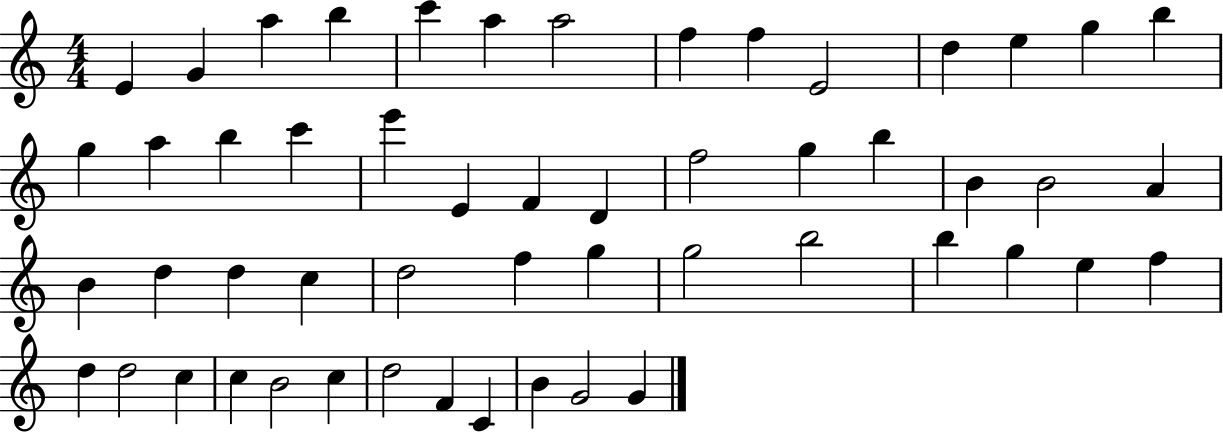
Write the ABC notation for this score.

X:1
T:
M:4/4
L:1/8
K:C
E2 G2 a2 b2 | c'2 a2 a4 | f2 f2 E4 | d2 e2 g2 b2 |
g2 a2 b2 c'2 | e'2 E2 F2 D2 | f4 g2 b2 | B2 B4 A2 |
B2 d2 d2 c2 | d4 f2 g2 | g4 b4 | b2 g2 e2 f2 |
d2 d4 c2 | c2 B4 c2 | d4 F2 C2 | B2 G4 G2 |]